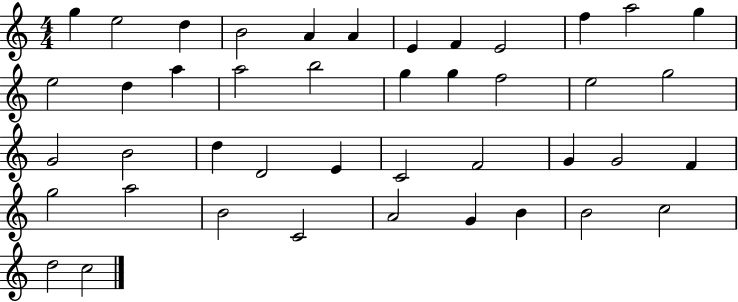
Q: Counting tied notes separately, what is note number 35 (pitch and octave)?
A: B4